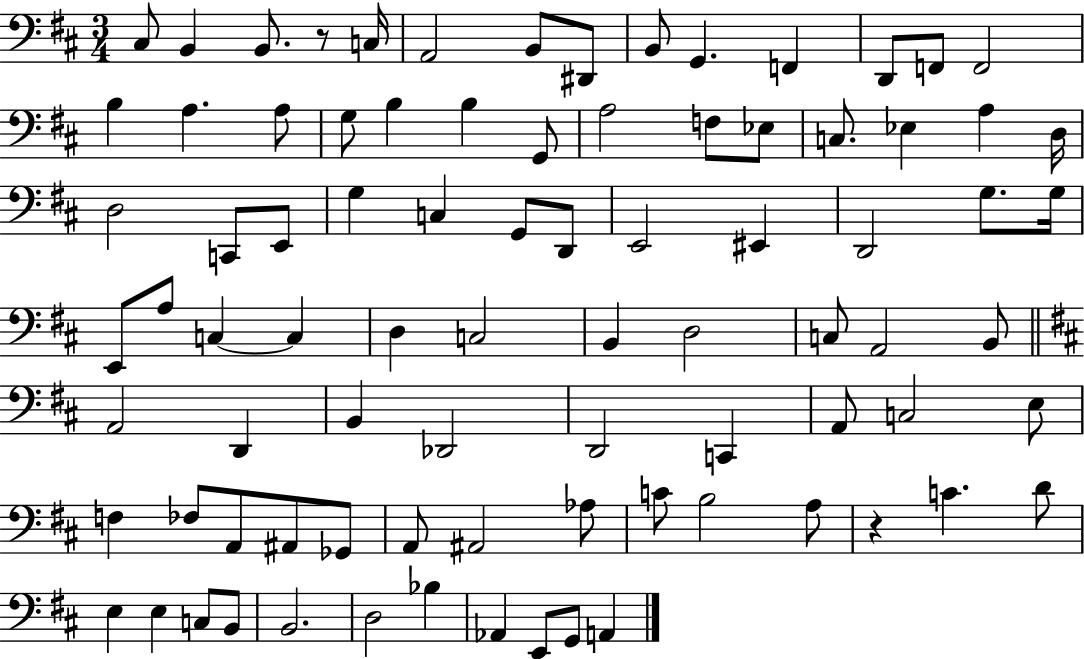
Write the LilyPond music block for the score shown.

{
  \clef bass
  \numericTimeSignature
  \time 3/4
  \key d \major
  cis8 b,4 b,8. r8 c16 | a,2 b,8 dis,8 | b,8 g,4. f,4 | d,8 f,8 f,2 | \break b4 a4. a8 | g8 b4 b4 g,8 | a2 f8 ees8 | c8. ees4 a4 d16 | \break d2 c,8 e,8 | g4 c4 g,8 d,8 | e,2 eis,4 | d,2 g8. g16 | \break e,8 a8 c4~ c4 | d4 c2 | b,4 d2 | c8 a,2 b,8 | \break \bar "||" \break \key d \major a,2 d,4 | b,4 des,2 | d,2 c,4 | a,8 c2 e8 | \break f4 fes8 a,8 ais,8 ges,8 | a,8 ais,2 aes8 | c'8 b2 a8 | r4 c'4. d'8 | \break e4 e4 c8 b,8 | b,2. | d2 bes4 | aes,4 e,8 g,8 a,4 | \break \bar "|."
}